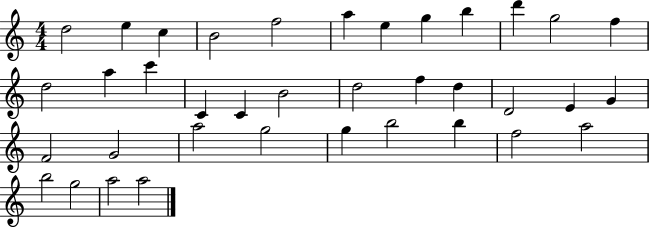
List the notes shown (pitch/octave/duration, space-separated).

D5/h E5/q C5/q B4/h F5/h A5/q E5/q G5/q B5/q D6/q G5/h F5/q D5/h A5/q C6/q C4/q C4/q B4/h D5/h F5/q D5/q D4/h E4/q G4/q F4/h G4/h A5/h G5/h G5/q B5/h B5/q F5/h A5/h B5/h G5/h A5/h A5/h